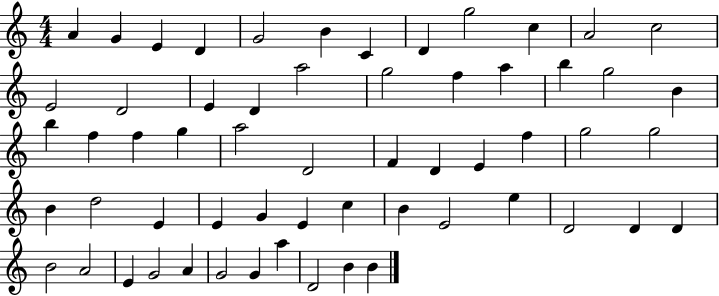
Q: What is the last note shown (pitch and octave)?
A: B4